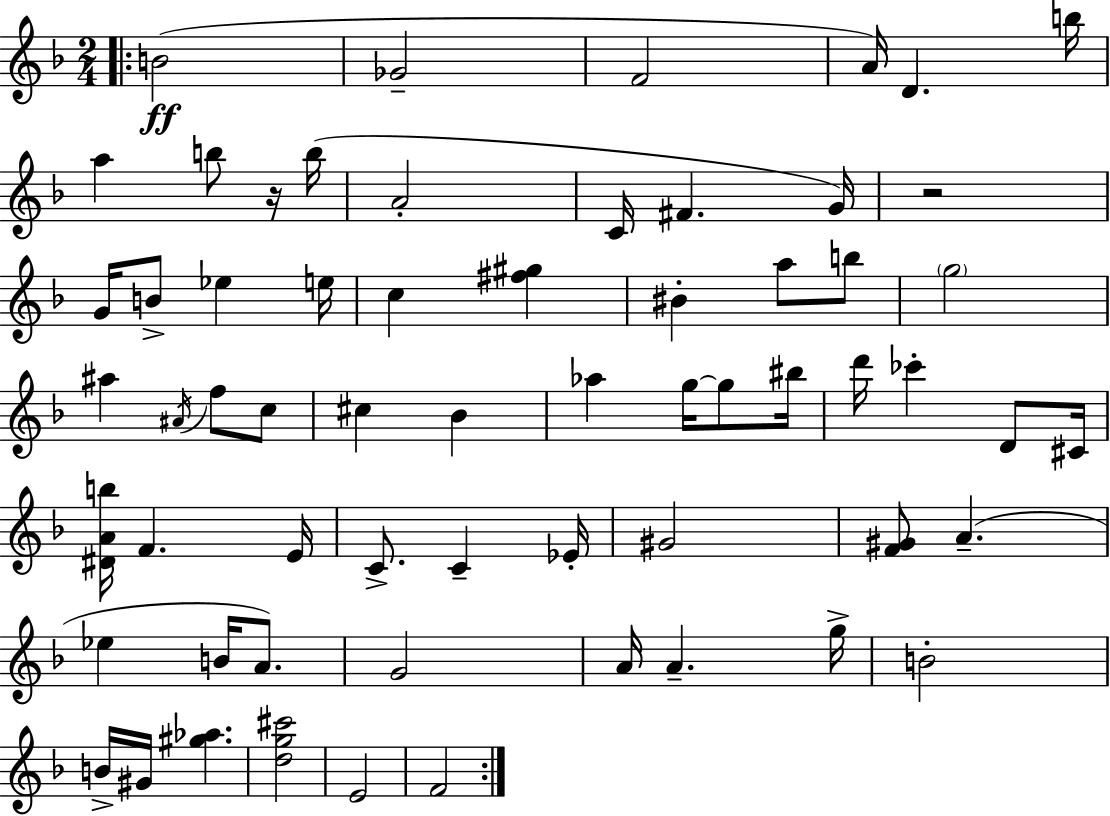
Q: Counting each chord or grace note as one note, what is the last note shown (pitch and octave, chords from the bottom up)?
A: F4